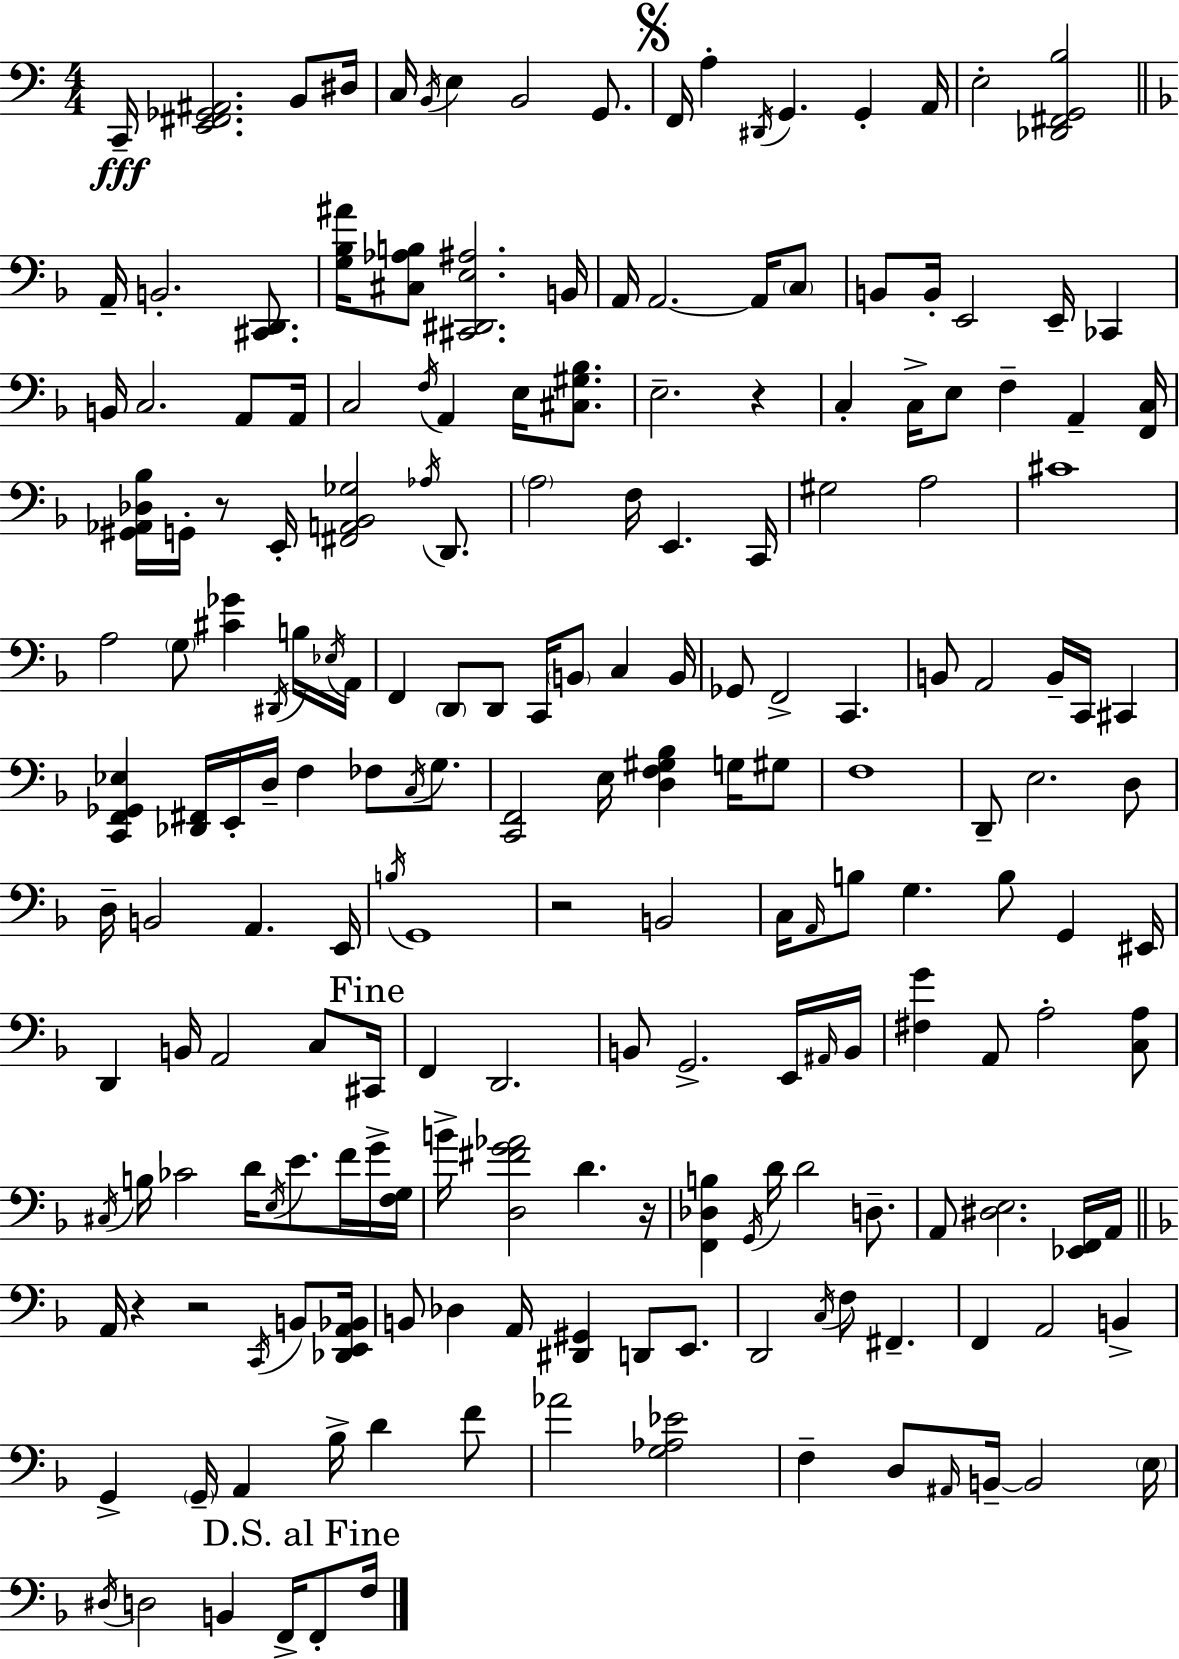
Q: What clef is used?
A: bass